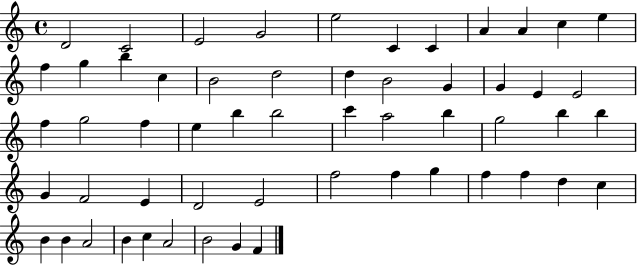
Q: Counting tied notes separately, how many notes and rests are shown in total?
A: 56